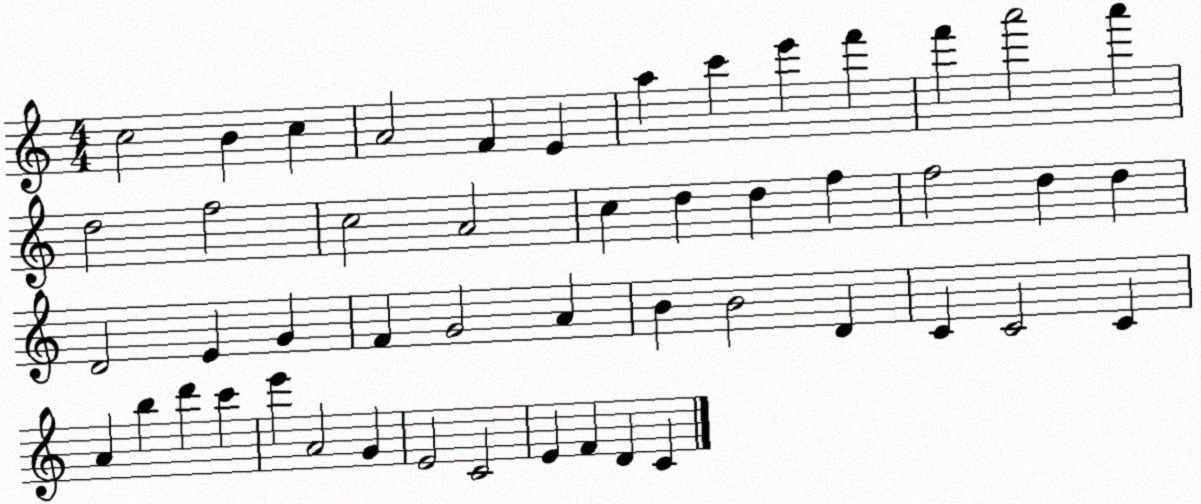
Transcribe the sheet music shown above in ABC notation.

X:1
T:
M:4/4
L:1/8
K:C
c4 B2 c2 | A4 F2 E2 | a2 c'2 e'2 f'2 | f'2 a'4 a'2 |
d4 f4 | c4 A4 | c2 d2 d2 f2 | f4 d2 d2 |
D4 E2 G2 | F2 G4 A2 | B2 B4 D2 | C2 C4 C2 |
A2 b2 d'2 c'2 | e'2 A4 G2 | E4 C4 | E2 F2 D2 C2 |]